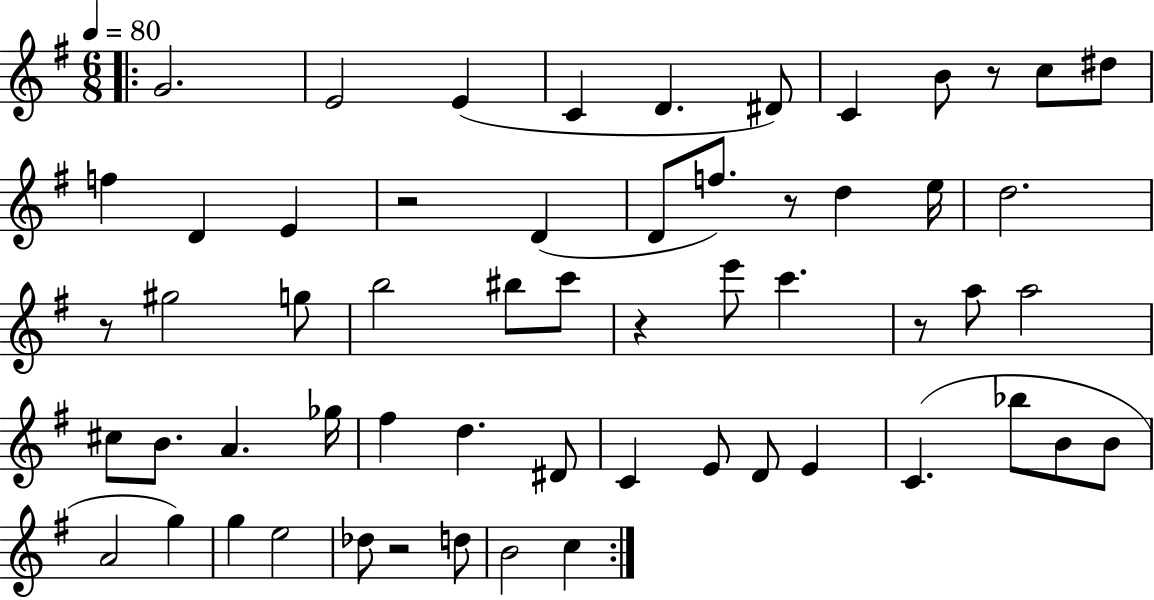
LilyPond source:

{
  \clef treble
  \numericTimeSignature
  \time 6/8
  \key g \major
  \tempo 4 = 80
  \repeat volta 2 { \bar ".|:" g'2. | e'2 e'4( | c'4 d'4. dis'8) | c'4 b'8 r8 c''8 dis''8 | \break f''4 d'4 e'4 | r2 d'4( | d'8 f''8.) r8 d''4 e''16 | d''2. | \break r8 gis''2 g''8 | b''2 bis''8 c'''8 | r4 e'''8 c'''4. | r8 a''8 a''2 | \break cis''8 b'8. a'4. ges''16 | fis''4 d''4. dis'8 | c'4 e'8 d'8 e'4 | c'4.( bes''8 b'8 b'8 | \break a'2 g''4) | g''4 e''2 | des''8 r2 d''8 | b'2 c''4 | \break }
}